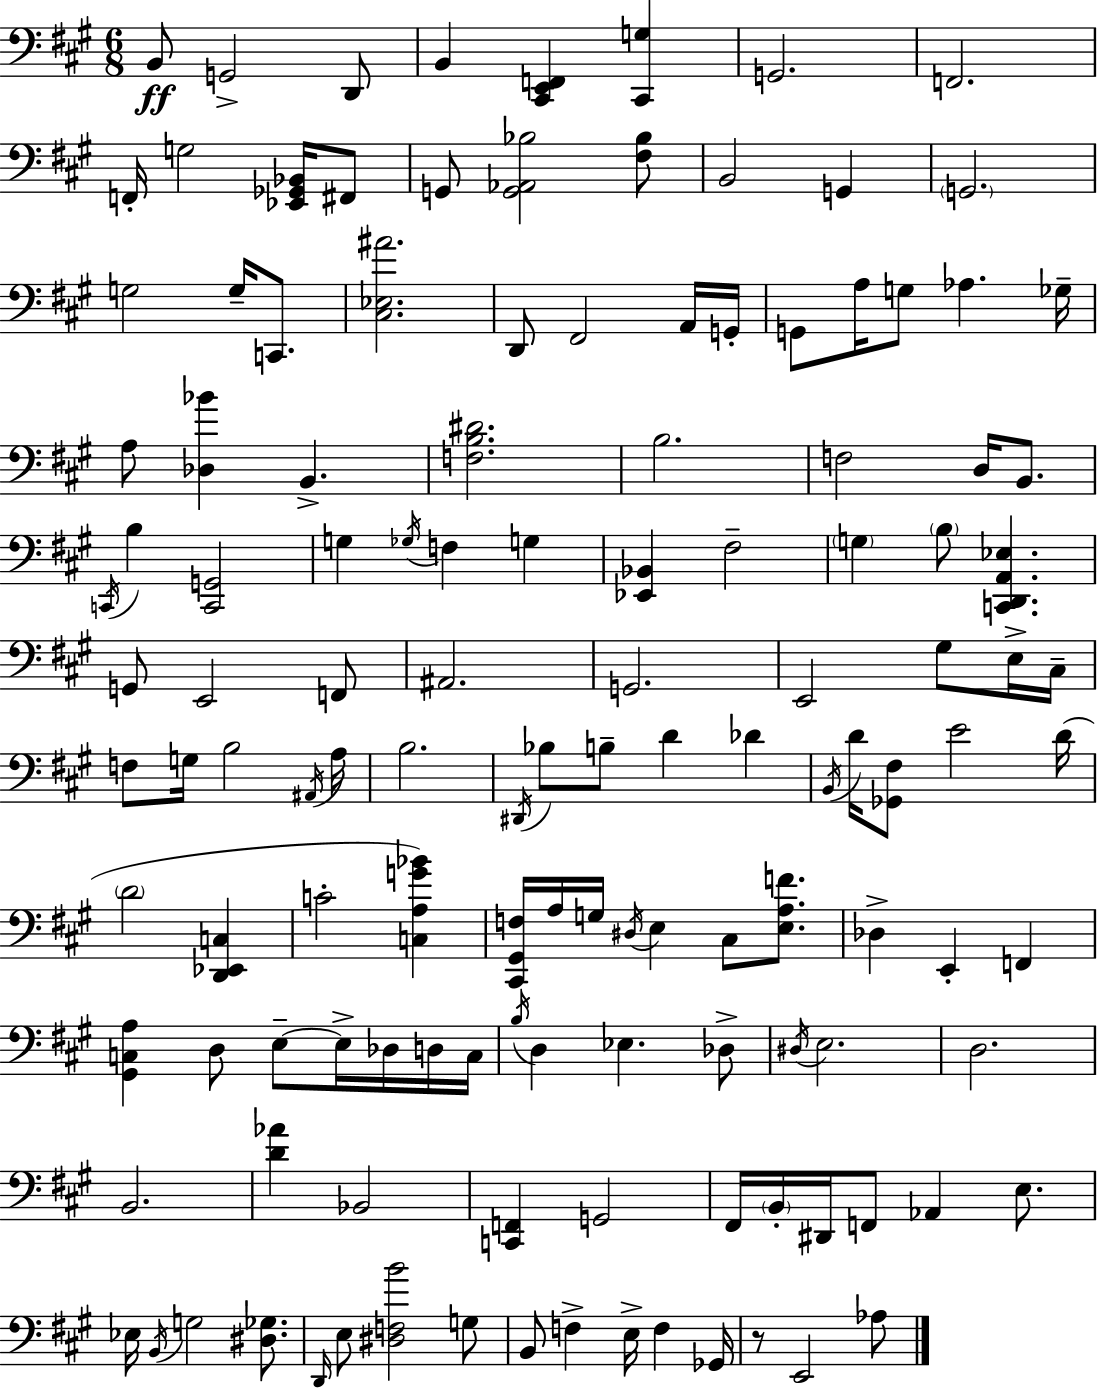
B2/e G2/h D2/e B2/q [C#2,E2,F2]/q [C#2,G3]/q G2/h. F2/h. F2/s G3/h [Eb2,Gb2,Bb2]/s F#2/e G2/e [G2,Ab2,Bb3]/h [F#3,Bb3]/e B2/h G2/q G2/h. G3/h G3/s C2/e. [C#3,Eb3,A#4]/h. D2/e F#2/h A2/s G2/s G2/e A3/s G3/e Ab3/q. Gb3/s A3/e [Db3,Bb4]/q B2/q. [F3,B3,D#4]/h. B3/h. F3/h D3/s B2/e. {C2/s} B3/q [C2,G2]/h G3/q {Gb3/s} F3/q G3/q [Eb2,Bb2]/q F#3/h G3/q B3/e [C2,D2,A2,Eb3]/q. G2/e E2/h F2/e A#2/h. G2/h. E2/h G#3/e E3/s C#3/s F3/e G3/s B3/h {A#2/s} A3/s B3/h. {D#2/s} Bb3/e B3/e D4/q Db4/q {B2/s} D4/s [Gb2,F#3]/e E4/h D4/s D4/h [D2,Eb2,C3]/q C4/h [C3,A3,G4,Bb4]/q [C#2,G#2,F3]/s A3/s G3/s {D#3/s} E3/q C#3/e [E3,A3,F4]/e. Db3/q E2/q F2/q [G#2,C3,A3]/q D3/e E3/e E3/s Db3/s D3/s C3/s {B3/s} D3/q Eb3/q. Db3/e {D#3/s} E3/h. D3/h. B2/h. [D4,Ab4]/q Bb2/h [C2,F2]/q G2/h F#2/s B2/s D#2/s F2/e Ab2/q E3/e. Eb3/s {B2/s} G3/h [D#3,Gb3]/e. {D2/s} E3/e [D#3,F3,B4]/h G3/e B2/e F3/q E3/s F3/q Gb2/s R/e E2/h Ab3/e